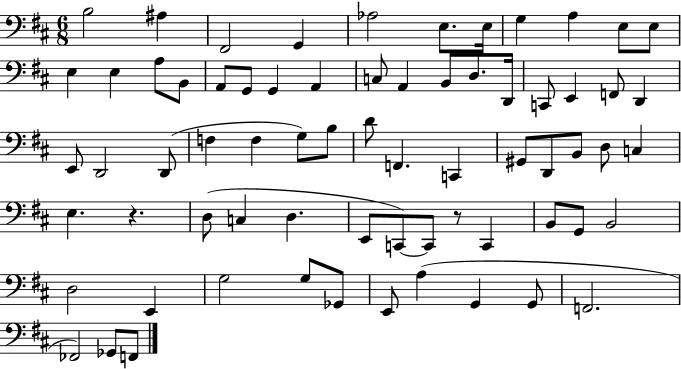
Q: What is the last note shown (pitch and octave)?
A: F2